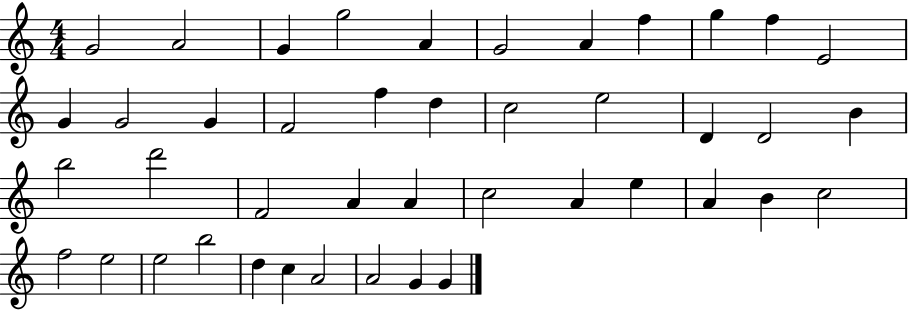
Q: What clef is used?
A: treble